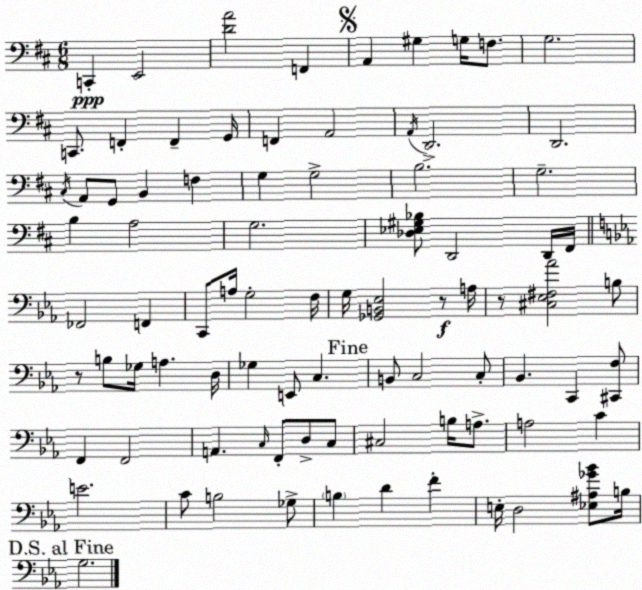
X:1
T:
M:6/8
L:1/8
K:D clef=bass
!ppp!.=C,,2 E,,4 | [DA]4 =F,,2 !segno!| A,,2 ^G,2 =G,/2 =F,3/2 | G,6 |
=C,,3/2 .=F,,2 !tenuto!=F,,2 G,,/2 | =F,,2 A,,4 | {/A,,/2} !accent!D,,6 | D,,6 |
{/C,/2} A,, G,, B,,2 =F,2 | G,2 !accent!G,4 | B,6 | !tenuto!G,6 |
B,2 A,4 | G,6 | [_D,_E,^G,_B,] =D,,4 =D,,/2 F,,/2 ||
K:Eb clef=bass
_F,,4 =F,,2 | C,, =A,/2 .G,4 F,/2 | G,/2 [_G,,=B,,E,]4 !f!z =A,/2 | z [^C,E,^F,A]4 =B, |
z =B, _G,/2 =A,3 D,/2 | _G,2 =E,, C,3 "^Fine"| =B,, C,4 .C, | B,,3 C,,2 [^C,,F,] |
F,,2 F,,4 | =A,,3 {C,/2} .F,, !accent!D, C, | ^C,4 =B,/2 !accent!=A,3/2 | =A,4 C2 |
=E6 | C =B,4 !accent!_G, | =B,2 D2 .F2 | .=E,/2 D,4 [_E,^A,_GB] =B,/2 |
G,6 "^D.S. al Fine"|]